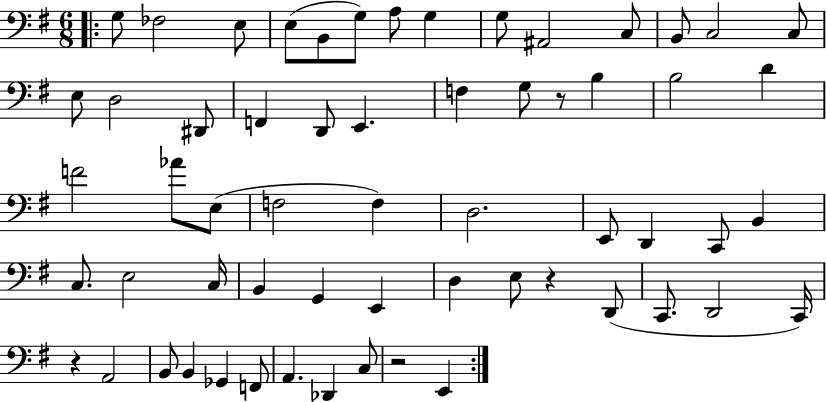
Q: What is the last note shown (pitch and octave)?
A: E2